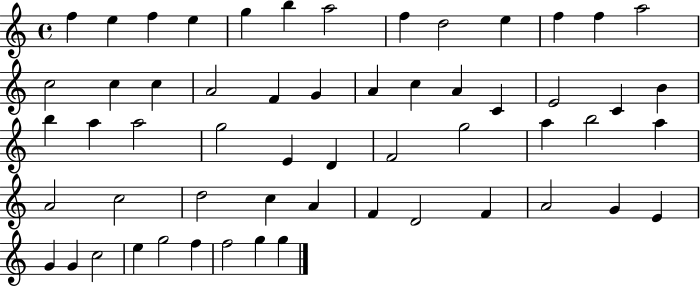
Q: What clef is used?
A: treble